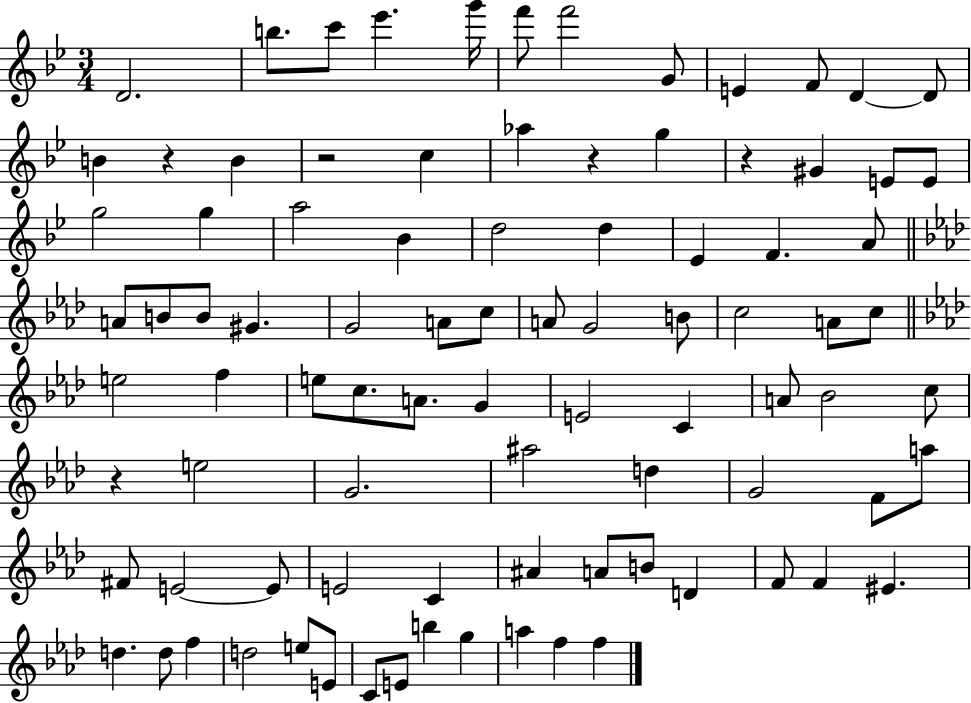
{
  \clef treble
  \numericTimeSignature
  \time 3/4
  \key bes \major
  d'2. | b''8. c'''8 ees'''4. g'''16 | f'''8 f'''2 g'8 | e'4 f'8 d'4~ d'8 | \break b'4 r4 b'4 | r2 c''4 | aes''4 r4 g''4 | r4 gis'4 e'8 e'8 | \break g''2 g''4 | a''2 bes'4 | d''2 d''4 | ees'4 f'4. a'8 | \break \bar "||" \break \key aes \major a'8 b'8 b'8 gis'4. | g'2 a'8 c''8 | a'8 g'2 b'8 | c''2 a'8 c''8 | \break \bar "||" \break \key aes \major e''2 f''4 | e''8 c''8. a'8. g'4 | e'2 c'4 | a'8 bes'2 c''8 | \break r4 e''2 | g'2. | ais''2 d''4 | g'2 f'8 a''8 | \break fis'8 e'2~ e'8 | e'2 c'4 | ais'4 a'8 b'8 d'4 | f'8 f'4 eis'4. | \break d''4. d''8 f''4 | d''2 e''8 e'8 | c'8 e'8 b''4 g''4 | a''4 f''4 f''4 | \break \bar "|."
}